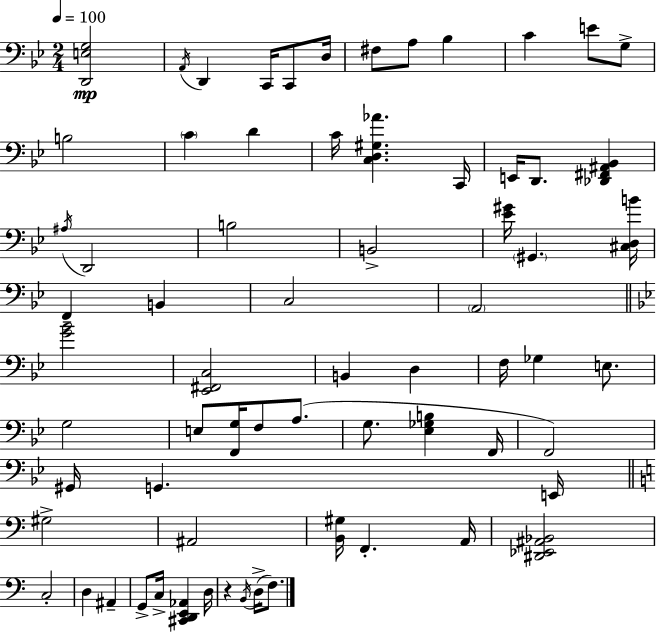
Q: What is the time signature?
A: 2/4